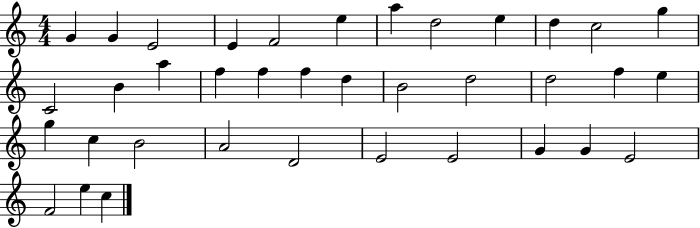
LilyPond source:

{
  \clef treble
  \numericTimeSignature
  \time 4/4
  \key c \major
  g'4 g'4 e'2 | e'4 f'2 e''4 | a''4 d''2 e''4 | d''4 c''2 g''4 | \break c'2 b'4 a''4 | f''4 f''4 f''4 d''4 | b'2 d''2 | d''2 f''4 e''4 | \break g''4 c''4 b'2 | a'2 d'2 | e'2 e'2 | g'4 g'4 e'2 | \break f'2 e''4 c''4 | \bar "|."
}